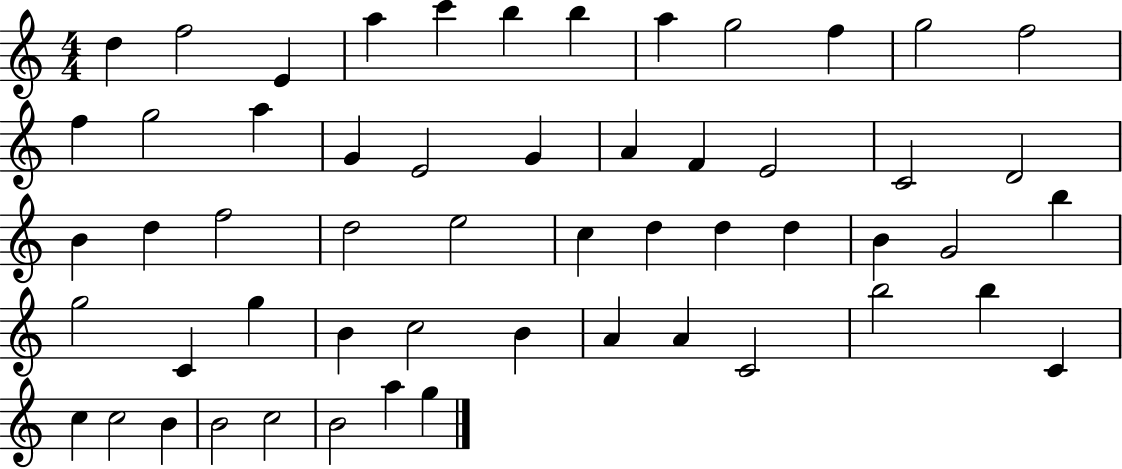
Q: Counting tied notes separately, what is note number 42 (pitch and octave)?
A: A4